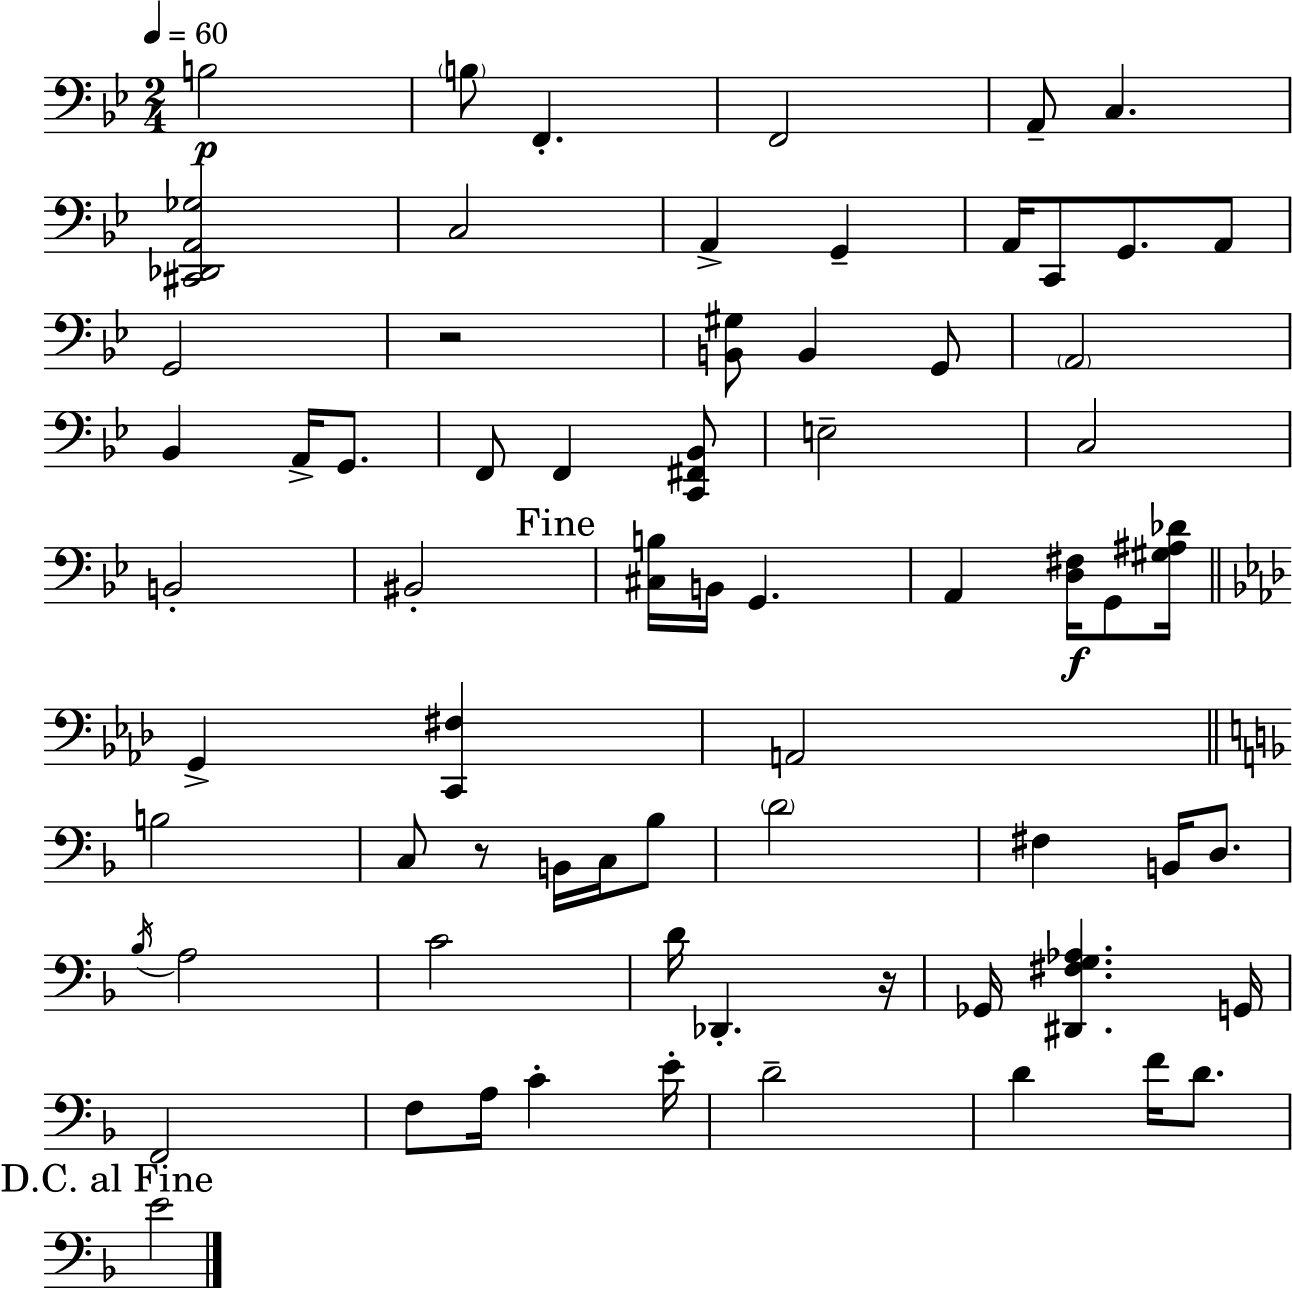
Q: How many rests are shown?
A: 3